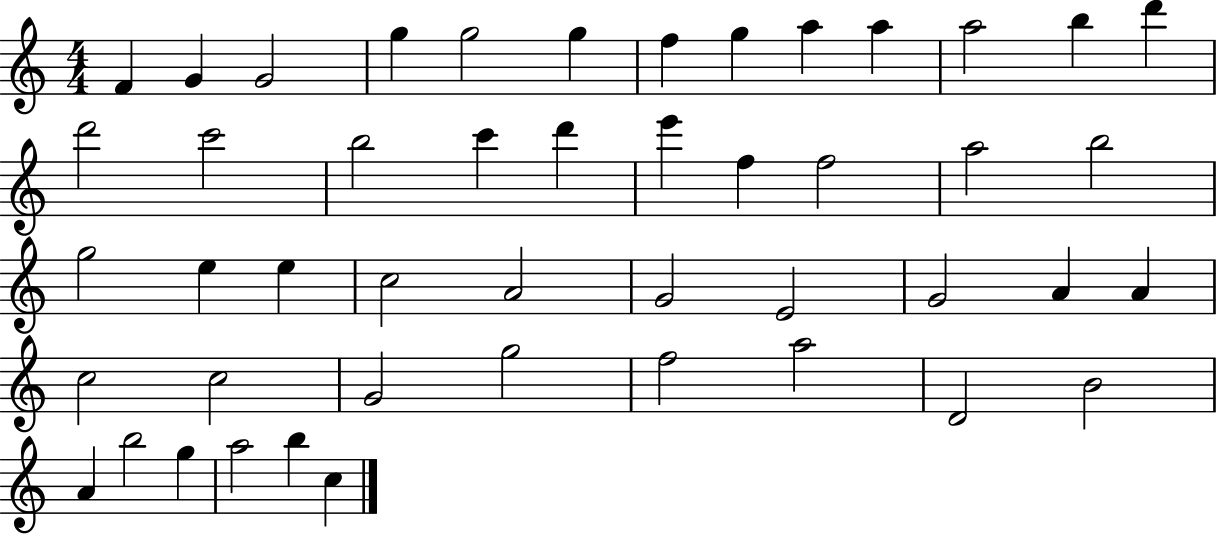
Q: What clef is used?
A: treble